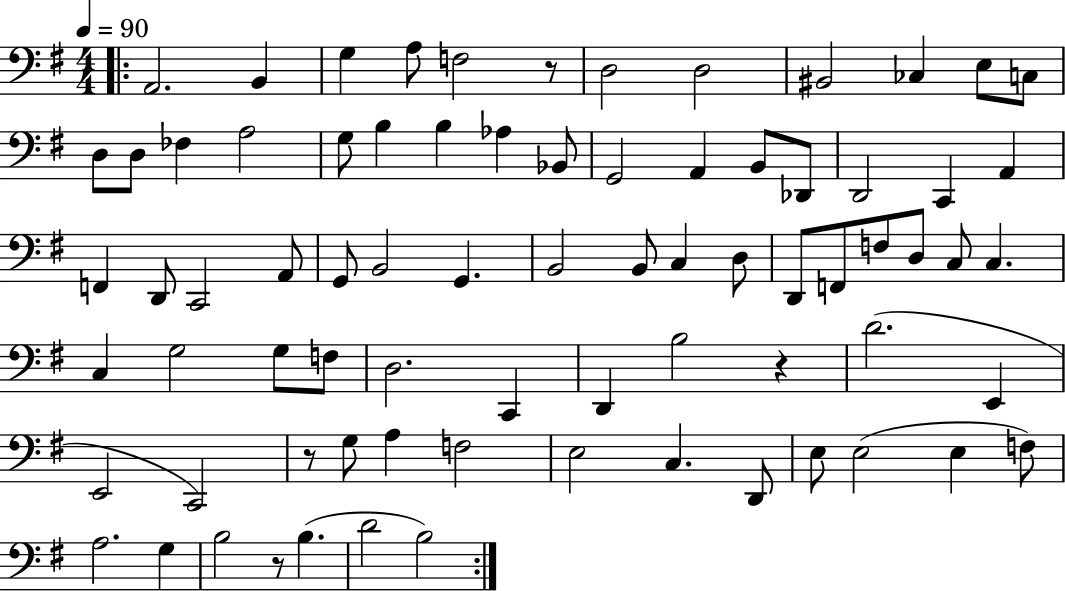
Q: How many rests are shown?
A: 4